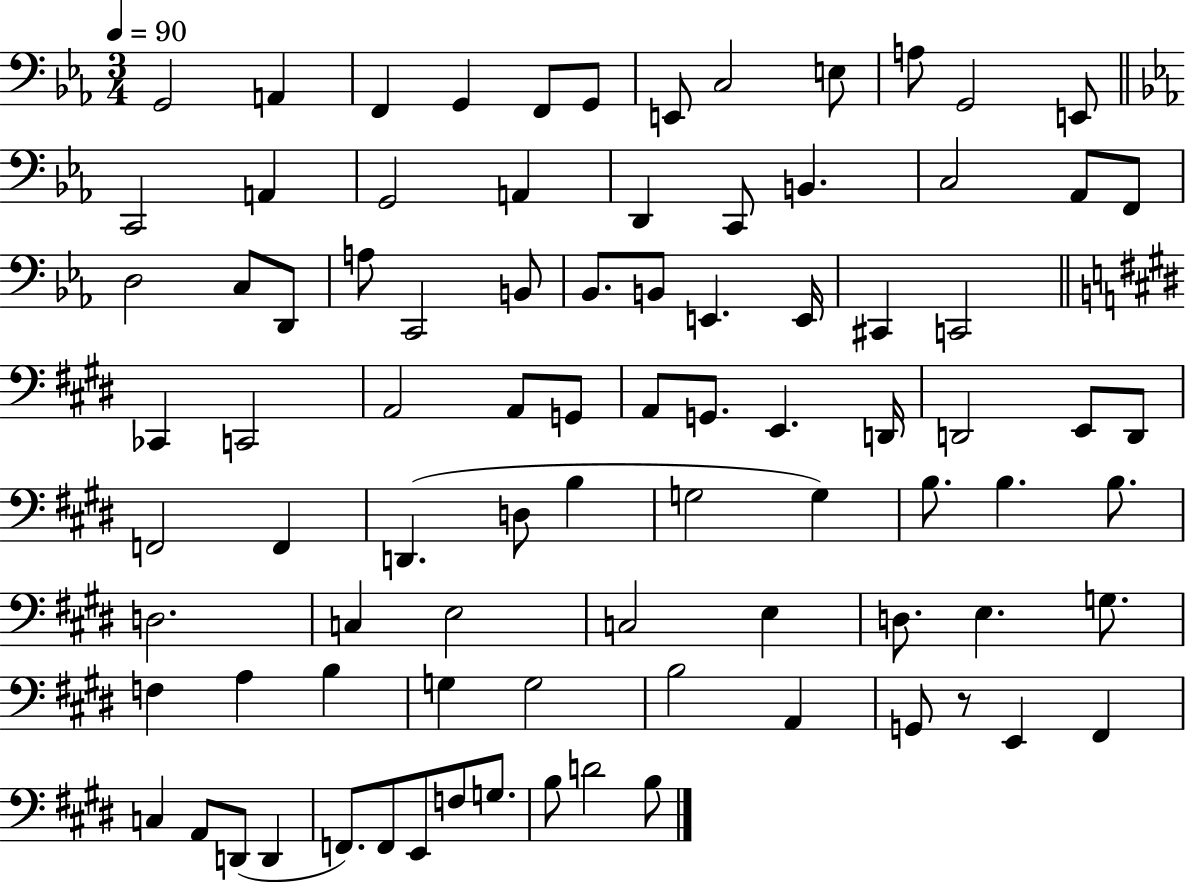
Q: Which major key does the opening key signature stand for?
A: Eb major